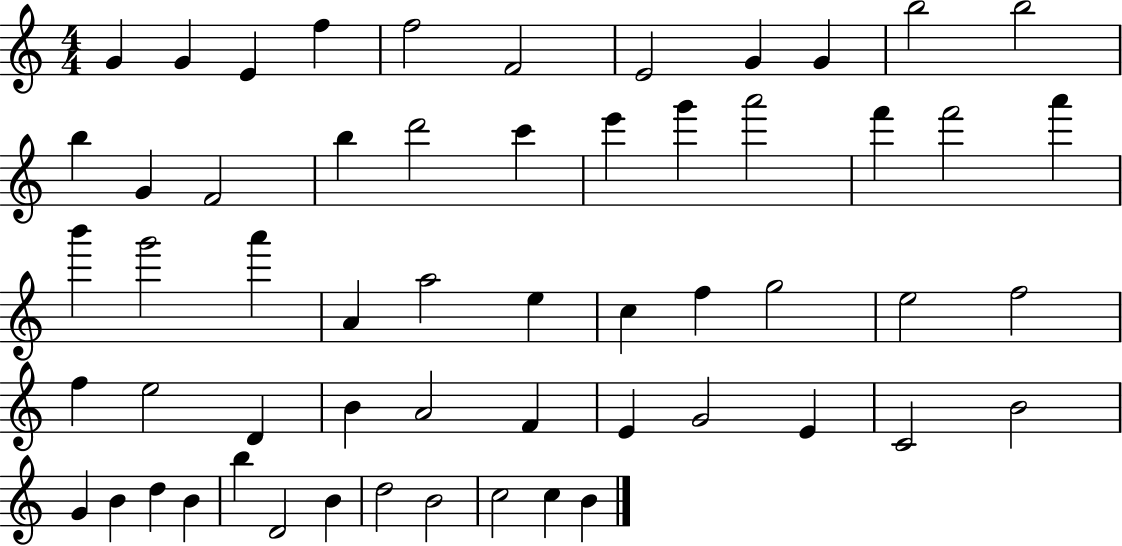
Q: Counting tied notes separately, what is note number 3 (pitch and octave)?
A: E4